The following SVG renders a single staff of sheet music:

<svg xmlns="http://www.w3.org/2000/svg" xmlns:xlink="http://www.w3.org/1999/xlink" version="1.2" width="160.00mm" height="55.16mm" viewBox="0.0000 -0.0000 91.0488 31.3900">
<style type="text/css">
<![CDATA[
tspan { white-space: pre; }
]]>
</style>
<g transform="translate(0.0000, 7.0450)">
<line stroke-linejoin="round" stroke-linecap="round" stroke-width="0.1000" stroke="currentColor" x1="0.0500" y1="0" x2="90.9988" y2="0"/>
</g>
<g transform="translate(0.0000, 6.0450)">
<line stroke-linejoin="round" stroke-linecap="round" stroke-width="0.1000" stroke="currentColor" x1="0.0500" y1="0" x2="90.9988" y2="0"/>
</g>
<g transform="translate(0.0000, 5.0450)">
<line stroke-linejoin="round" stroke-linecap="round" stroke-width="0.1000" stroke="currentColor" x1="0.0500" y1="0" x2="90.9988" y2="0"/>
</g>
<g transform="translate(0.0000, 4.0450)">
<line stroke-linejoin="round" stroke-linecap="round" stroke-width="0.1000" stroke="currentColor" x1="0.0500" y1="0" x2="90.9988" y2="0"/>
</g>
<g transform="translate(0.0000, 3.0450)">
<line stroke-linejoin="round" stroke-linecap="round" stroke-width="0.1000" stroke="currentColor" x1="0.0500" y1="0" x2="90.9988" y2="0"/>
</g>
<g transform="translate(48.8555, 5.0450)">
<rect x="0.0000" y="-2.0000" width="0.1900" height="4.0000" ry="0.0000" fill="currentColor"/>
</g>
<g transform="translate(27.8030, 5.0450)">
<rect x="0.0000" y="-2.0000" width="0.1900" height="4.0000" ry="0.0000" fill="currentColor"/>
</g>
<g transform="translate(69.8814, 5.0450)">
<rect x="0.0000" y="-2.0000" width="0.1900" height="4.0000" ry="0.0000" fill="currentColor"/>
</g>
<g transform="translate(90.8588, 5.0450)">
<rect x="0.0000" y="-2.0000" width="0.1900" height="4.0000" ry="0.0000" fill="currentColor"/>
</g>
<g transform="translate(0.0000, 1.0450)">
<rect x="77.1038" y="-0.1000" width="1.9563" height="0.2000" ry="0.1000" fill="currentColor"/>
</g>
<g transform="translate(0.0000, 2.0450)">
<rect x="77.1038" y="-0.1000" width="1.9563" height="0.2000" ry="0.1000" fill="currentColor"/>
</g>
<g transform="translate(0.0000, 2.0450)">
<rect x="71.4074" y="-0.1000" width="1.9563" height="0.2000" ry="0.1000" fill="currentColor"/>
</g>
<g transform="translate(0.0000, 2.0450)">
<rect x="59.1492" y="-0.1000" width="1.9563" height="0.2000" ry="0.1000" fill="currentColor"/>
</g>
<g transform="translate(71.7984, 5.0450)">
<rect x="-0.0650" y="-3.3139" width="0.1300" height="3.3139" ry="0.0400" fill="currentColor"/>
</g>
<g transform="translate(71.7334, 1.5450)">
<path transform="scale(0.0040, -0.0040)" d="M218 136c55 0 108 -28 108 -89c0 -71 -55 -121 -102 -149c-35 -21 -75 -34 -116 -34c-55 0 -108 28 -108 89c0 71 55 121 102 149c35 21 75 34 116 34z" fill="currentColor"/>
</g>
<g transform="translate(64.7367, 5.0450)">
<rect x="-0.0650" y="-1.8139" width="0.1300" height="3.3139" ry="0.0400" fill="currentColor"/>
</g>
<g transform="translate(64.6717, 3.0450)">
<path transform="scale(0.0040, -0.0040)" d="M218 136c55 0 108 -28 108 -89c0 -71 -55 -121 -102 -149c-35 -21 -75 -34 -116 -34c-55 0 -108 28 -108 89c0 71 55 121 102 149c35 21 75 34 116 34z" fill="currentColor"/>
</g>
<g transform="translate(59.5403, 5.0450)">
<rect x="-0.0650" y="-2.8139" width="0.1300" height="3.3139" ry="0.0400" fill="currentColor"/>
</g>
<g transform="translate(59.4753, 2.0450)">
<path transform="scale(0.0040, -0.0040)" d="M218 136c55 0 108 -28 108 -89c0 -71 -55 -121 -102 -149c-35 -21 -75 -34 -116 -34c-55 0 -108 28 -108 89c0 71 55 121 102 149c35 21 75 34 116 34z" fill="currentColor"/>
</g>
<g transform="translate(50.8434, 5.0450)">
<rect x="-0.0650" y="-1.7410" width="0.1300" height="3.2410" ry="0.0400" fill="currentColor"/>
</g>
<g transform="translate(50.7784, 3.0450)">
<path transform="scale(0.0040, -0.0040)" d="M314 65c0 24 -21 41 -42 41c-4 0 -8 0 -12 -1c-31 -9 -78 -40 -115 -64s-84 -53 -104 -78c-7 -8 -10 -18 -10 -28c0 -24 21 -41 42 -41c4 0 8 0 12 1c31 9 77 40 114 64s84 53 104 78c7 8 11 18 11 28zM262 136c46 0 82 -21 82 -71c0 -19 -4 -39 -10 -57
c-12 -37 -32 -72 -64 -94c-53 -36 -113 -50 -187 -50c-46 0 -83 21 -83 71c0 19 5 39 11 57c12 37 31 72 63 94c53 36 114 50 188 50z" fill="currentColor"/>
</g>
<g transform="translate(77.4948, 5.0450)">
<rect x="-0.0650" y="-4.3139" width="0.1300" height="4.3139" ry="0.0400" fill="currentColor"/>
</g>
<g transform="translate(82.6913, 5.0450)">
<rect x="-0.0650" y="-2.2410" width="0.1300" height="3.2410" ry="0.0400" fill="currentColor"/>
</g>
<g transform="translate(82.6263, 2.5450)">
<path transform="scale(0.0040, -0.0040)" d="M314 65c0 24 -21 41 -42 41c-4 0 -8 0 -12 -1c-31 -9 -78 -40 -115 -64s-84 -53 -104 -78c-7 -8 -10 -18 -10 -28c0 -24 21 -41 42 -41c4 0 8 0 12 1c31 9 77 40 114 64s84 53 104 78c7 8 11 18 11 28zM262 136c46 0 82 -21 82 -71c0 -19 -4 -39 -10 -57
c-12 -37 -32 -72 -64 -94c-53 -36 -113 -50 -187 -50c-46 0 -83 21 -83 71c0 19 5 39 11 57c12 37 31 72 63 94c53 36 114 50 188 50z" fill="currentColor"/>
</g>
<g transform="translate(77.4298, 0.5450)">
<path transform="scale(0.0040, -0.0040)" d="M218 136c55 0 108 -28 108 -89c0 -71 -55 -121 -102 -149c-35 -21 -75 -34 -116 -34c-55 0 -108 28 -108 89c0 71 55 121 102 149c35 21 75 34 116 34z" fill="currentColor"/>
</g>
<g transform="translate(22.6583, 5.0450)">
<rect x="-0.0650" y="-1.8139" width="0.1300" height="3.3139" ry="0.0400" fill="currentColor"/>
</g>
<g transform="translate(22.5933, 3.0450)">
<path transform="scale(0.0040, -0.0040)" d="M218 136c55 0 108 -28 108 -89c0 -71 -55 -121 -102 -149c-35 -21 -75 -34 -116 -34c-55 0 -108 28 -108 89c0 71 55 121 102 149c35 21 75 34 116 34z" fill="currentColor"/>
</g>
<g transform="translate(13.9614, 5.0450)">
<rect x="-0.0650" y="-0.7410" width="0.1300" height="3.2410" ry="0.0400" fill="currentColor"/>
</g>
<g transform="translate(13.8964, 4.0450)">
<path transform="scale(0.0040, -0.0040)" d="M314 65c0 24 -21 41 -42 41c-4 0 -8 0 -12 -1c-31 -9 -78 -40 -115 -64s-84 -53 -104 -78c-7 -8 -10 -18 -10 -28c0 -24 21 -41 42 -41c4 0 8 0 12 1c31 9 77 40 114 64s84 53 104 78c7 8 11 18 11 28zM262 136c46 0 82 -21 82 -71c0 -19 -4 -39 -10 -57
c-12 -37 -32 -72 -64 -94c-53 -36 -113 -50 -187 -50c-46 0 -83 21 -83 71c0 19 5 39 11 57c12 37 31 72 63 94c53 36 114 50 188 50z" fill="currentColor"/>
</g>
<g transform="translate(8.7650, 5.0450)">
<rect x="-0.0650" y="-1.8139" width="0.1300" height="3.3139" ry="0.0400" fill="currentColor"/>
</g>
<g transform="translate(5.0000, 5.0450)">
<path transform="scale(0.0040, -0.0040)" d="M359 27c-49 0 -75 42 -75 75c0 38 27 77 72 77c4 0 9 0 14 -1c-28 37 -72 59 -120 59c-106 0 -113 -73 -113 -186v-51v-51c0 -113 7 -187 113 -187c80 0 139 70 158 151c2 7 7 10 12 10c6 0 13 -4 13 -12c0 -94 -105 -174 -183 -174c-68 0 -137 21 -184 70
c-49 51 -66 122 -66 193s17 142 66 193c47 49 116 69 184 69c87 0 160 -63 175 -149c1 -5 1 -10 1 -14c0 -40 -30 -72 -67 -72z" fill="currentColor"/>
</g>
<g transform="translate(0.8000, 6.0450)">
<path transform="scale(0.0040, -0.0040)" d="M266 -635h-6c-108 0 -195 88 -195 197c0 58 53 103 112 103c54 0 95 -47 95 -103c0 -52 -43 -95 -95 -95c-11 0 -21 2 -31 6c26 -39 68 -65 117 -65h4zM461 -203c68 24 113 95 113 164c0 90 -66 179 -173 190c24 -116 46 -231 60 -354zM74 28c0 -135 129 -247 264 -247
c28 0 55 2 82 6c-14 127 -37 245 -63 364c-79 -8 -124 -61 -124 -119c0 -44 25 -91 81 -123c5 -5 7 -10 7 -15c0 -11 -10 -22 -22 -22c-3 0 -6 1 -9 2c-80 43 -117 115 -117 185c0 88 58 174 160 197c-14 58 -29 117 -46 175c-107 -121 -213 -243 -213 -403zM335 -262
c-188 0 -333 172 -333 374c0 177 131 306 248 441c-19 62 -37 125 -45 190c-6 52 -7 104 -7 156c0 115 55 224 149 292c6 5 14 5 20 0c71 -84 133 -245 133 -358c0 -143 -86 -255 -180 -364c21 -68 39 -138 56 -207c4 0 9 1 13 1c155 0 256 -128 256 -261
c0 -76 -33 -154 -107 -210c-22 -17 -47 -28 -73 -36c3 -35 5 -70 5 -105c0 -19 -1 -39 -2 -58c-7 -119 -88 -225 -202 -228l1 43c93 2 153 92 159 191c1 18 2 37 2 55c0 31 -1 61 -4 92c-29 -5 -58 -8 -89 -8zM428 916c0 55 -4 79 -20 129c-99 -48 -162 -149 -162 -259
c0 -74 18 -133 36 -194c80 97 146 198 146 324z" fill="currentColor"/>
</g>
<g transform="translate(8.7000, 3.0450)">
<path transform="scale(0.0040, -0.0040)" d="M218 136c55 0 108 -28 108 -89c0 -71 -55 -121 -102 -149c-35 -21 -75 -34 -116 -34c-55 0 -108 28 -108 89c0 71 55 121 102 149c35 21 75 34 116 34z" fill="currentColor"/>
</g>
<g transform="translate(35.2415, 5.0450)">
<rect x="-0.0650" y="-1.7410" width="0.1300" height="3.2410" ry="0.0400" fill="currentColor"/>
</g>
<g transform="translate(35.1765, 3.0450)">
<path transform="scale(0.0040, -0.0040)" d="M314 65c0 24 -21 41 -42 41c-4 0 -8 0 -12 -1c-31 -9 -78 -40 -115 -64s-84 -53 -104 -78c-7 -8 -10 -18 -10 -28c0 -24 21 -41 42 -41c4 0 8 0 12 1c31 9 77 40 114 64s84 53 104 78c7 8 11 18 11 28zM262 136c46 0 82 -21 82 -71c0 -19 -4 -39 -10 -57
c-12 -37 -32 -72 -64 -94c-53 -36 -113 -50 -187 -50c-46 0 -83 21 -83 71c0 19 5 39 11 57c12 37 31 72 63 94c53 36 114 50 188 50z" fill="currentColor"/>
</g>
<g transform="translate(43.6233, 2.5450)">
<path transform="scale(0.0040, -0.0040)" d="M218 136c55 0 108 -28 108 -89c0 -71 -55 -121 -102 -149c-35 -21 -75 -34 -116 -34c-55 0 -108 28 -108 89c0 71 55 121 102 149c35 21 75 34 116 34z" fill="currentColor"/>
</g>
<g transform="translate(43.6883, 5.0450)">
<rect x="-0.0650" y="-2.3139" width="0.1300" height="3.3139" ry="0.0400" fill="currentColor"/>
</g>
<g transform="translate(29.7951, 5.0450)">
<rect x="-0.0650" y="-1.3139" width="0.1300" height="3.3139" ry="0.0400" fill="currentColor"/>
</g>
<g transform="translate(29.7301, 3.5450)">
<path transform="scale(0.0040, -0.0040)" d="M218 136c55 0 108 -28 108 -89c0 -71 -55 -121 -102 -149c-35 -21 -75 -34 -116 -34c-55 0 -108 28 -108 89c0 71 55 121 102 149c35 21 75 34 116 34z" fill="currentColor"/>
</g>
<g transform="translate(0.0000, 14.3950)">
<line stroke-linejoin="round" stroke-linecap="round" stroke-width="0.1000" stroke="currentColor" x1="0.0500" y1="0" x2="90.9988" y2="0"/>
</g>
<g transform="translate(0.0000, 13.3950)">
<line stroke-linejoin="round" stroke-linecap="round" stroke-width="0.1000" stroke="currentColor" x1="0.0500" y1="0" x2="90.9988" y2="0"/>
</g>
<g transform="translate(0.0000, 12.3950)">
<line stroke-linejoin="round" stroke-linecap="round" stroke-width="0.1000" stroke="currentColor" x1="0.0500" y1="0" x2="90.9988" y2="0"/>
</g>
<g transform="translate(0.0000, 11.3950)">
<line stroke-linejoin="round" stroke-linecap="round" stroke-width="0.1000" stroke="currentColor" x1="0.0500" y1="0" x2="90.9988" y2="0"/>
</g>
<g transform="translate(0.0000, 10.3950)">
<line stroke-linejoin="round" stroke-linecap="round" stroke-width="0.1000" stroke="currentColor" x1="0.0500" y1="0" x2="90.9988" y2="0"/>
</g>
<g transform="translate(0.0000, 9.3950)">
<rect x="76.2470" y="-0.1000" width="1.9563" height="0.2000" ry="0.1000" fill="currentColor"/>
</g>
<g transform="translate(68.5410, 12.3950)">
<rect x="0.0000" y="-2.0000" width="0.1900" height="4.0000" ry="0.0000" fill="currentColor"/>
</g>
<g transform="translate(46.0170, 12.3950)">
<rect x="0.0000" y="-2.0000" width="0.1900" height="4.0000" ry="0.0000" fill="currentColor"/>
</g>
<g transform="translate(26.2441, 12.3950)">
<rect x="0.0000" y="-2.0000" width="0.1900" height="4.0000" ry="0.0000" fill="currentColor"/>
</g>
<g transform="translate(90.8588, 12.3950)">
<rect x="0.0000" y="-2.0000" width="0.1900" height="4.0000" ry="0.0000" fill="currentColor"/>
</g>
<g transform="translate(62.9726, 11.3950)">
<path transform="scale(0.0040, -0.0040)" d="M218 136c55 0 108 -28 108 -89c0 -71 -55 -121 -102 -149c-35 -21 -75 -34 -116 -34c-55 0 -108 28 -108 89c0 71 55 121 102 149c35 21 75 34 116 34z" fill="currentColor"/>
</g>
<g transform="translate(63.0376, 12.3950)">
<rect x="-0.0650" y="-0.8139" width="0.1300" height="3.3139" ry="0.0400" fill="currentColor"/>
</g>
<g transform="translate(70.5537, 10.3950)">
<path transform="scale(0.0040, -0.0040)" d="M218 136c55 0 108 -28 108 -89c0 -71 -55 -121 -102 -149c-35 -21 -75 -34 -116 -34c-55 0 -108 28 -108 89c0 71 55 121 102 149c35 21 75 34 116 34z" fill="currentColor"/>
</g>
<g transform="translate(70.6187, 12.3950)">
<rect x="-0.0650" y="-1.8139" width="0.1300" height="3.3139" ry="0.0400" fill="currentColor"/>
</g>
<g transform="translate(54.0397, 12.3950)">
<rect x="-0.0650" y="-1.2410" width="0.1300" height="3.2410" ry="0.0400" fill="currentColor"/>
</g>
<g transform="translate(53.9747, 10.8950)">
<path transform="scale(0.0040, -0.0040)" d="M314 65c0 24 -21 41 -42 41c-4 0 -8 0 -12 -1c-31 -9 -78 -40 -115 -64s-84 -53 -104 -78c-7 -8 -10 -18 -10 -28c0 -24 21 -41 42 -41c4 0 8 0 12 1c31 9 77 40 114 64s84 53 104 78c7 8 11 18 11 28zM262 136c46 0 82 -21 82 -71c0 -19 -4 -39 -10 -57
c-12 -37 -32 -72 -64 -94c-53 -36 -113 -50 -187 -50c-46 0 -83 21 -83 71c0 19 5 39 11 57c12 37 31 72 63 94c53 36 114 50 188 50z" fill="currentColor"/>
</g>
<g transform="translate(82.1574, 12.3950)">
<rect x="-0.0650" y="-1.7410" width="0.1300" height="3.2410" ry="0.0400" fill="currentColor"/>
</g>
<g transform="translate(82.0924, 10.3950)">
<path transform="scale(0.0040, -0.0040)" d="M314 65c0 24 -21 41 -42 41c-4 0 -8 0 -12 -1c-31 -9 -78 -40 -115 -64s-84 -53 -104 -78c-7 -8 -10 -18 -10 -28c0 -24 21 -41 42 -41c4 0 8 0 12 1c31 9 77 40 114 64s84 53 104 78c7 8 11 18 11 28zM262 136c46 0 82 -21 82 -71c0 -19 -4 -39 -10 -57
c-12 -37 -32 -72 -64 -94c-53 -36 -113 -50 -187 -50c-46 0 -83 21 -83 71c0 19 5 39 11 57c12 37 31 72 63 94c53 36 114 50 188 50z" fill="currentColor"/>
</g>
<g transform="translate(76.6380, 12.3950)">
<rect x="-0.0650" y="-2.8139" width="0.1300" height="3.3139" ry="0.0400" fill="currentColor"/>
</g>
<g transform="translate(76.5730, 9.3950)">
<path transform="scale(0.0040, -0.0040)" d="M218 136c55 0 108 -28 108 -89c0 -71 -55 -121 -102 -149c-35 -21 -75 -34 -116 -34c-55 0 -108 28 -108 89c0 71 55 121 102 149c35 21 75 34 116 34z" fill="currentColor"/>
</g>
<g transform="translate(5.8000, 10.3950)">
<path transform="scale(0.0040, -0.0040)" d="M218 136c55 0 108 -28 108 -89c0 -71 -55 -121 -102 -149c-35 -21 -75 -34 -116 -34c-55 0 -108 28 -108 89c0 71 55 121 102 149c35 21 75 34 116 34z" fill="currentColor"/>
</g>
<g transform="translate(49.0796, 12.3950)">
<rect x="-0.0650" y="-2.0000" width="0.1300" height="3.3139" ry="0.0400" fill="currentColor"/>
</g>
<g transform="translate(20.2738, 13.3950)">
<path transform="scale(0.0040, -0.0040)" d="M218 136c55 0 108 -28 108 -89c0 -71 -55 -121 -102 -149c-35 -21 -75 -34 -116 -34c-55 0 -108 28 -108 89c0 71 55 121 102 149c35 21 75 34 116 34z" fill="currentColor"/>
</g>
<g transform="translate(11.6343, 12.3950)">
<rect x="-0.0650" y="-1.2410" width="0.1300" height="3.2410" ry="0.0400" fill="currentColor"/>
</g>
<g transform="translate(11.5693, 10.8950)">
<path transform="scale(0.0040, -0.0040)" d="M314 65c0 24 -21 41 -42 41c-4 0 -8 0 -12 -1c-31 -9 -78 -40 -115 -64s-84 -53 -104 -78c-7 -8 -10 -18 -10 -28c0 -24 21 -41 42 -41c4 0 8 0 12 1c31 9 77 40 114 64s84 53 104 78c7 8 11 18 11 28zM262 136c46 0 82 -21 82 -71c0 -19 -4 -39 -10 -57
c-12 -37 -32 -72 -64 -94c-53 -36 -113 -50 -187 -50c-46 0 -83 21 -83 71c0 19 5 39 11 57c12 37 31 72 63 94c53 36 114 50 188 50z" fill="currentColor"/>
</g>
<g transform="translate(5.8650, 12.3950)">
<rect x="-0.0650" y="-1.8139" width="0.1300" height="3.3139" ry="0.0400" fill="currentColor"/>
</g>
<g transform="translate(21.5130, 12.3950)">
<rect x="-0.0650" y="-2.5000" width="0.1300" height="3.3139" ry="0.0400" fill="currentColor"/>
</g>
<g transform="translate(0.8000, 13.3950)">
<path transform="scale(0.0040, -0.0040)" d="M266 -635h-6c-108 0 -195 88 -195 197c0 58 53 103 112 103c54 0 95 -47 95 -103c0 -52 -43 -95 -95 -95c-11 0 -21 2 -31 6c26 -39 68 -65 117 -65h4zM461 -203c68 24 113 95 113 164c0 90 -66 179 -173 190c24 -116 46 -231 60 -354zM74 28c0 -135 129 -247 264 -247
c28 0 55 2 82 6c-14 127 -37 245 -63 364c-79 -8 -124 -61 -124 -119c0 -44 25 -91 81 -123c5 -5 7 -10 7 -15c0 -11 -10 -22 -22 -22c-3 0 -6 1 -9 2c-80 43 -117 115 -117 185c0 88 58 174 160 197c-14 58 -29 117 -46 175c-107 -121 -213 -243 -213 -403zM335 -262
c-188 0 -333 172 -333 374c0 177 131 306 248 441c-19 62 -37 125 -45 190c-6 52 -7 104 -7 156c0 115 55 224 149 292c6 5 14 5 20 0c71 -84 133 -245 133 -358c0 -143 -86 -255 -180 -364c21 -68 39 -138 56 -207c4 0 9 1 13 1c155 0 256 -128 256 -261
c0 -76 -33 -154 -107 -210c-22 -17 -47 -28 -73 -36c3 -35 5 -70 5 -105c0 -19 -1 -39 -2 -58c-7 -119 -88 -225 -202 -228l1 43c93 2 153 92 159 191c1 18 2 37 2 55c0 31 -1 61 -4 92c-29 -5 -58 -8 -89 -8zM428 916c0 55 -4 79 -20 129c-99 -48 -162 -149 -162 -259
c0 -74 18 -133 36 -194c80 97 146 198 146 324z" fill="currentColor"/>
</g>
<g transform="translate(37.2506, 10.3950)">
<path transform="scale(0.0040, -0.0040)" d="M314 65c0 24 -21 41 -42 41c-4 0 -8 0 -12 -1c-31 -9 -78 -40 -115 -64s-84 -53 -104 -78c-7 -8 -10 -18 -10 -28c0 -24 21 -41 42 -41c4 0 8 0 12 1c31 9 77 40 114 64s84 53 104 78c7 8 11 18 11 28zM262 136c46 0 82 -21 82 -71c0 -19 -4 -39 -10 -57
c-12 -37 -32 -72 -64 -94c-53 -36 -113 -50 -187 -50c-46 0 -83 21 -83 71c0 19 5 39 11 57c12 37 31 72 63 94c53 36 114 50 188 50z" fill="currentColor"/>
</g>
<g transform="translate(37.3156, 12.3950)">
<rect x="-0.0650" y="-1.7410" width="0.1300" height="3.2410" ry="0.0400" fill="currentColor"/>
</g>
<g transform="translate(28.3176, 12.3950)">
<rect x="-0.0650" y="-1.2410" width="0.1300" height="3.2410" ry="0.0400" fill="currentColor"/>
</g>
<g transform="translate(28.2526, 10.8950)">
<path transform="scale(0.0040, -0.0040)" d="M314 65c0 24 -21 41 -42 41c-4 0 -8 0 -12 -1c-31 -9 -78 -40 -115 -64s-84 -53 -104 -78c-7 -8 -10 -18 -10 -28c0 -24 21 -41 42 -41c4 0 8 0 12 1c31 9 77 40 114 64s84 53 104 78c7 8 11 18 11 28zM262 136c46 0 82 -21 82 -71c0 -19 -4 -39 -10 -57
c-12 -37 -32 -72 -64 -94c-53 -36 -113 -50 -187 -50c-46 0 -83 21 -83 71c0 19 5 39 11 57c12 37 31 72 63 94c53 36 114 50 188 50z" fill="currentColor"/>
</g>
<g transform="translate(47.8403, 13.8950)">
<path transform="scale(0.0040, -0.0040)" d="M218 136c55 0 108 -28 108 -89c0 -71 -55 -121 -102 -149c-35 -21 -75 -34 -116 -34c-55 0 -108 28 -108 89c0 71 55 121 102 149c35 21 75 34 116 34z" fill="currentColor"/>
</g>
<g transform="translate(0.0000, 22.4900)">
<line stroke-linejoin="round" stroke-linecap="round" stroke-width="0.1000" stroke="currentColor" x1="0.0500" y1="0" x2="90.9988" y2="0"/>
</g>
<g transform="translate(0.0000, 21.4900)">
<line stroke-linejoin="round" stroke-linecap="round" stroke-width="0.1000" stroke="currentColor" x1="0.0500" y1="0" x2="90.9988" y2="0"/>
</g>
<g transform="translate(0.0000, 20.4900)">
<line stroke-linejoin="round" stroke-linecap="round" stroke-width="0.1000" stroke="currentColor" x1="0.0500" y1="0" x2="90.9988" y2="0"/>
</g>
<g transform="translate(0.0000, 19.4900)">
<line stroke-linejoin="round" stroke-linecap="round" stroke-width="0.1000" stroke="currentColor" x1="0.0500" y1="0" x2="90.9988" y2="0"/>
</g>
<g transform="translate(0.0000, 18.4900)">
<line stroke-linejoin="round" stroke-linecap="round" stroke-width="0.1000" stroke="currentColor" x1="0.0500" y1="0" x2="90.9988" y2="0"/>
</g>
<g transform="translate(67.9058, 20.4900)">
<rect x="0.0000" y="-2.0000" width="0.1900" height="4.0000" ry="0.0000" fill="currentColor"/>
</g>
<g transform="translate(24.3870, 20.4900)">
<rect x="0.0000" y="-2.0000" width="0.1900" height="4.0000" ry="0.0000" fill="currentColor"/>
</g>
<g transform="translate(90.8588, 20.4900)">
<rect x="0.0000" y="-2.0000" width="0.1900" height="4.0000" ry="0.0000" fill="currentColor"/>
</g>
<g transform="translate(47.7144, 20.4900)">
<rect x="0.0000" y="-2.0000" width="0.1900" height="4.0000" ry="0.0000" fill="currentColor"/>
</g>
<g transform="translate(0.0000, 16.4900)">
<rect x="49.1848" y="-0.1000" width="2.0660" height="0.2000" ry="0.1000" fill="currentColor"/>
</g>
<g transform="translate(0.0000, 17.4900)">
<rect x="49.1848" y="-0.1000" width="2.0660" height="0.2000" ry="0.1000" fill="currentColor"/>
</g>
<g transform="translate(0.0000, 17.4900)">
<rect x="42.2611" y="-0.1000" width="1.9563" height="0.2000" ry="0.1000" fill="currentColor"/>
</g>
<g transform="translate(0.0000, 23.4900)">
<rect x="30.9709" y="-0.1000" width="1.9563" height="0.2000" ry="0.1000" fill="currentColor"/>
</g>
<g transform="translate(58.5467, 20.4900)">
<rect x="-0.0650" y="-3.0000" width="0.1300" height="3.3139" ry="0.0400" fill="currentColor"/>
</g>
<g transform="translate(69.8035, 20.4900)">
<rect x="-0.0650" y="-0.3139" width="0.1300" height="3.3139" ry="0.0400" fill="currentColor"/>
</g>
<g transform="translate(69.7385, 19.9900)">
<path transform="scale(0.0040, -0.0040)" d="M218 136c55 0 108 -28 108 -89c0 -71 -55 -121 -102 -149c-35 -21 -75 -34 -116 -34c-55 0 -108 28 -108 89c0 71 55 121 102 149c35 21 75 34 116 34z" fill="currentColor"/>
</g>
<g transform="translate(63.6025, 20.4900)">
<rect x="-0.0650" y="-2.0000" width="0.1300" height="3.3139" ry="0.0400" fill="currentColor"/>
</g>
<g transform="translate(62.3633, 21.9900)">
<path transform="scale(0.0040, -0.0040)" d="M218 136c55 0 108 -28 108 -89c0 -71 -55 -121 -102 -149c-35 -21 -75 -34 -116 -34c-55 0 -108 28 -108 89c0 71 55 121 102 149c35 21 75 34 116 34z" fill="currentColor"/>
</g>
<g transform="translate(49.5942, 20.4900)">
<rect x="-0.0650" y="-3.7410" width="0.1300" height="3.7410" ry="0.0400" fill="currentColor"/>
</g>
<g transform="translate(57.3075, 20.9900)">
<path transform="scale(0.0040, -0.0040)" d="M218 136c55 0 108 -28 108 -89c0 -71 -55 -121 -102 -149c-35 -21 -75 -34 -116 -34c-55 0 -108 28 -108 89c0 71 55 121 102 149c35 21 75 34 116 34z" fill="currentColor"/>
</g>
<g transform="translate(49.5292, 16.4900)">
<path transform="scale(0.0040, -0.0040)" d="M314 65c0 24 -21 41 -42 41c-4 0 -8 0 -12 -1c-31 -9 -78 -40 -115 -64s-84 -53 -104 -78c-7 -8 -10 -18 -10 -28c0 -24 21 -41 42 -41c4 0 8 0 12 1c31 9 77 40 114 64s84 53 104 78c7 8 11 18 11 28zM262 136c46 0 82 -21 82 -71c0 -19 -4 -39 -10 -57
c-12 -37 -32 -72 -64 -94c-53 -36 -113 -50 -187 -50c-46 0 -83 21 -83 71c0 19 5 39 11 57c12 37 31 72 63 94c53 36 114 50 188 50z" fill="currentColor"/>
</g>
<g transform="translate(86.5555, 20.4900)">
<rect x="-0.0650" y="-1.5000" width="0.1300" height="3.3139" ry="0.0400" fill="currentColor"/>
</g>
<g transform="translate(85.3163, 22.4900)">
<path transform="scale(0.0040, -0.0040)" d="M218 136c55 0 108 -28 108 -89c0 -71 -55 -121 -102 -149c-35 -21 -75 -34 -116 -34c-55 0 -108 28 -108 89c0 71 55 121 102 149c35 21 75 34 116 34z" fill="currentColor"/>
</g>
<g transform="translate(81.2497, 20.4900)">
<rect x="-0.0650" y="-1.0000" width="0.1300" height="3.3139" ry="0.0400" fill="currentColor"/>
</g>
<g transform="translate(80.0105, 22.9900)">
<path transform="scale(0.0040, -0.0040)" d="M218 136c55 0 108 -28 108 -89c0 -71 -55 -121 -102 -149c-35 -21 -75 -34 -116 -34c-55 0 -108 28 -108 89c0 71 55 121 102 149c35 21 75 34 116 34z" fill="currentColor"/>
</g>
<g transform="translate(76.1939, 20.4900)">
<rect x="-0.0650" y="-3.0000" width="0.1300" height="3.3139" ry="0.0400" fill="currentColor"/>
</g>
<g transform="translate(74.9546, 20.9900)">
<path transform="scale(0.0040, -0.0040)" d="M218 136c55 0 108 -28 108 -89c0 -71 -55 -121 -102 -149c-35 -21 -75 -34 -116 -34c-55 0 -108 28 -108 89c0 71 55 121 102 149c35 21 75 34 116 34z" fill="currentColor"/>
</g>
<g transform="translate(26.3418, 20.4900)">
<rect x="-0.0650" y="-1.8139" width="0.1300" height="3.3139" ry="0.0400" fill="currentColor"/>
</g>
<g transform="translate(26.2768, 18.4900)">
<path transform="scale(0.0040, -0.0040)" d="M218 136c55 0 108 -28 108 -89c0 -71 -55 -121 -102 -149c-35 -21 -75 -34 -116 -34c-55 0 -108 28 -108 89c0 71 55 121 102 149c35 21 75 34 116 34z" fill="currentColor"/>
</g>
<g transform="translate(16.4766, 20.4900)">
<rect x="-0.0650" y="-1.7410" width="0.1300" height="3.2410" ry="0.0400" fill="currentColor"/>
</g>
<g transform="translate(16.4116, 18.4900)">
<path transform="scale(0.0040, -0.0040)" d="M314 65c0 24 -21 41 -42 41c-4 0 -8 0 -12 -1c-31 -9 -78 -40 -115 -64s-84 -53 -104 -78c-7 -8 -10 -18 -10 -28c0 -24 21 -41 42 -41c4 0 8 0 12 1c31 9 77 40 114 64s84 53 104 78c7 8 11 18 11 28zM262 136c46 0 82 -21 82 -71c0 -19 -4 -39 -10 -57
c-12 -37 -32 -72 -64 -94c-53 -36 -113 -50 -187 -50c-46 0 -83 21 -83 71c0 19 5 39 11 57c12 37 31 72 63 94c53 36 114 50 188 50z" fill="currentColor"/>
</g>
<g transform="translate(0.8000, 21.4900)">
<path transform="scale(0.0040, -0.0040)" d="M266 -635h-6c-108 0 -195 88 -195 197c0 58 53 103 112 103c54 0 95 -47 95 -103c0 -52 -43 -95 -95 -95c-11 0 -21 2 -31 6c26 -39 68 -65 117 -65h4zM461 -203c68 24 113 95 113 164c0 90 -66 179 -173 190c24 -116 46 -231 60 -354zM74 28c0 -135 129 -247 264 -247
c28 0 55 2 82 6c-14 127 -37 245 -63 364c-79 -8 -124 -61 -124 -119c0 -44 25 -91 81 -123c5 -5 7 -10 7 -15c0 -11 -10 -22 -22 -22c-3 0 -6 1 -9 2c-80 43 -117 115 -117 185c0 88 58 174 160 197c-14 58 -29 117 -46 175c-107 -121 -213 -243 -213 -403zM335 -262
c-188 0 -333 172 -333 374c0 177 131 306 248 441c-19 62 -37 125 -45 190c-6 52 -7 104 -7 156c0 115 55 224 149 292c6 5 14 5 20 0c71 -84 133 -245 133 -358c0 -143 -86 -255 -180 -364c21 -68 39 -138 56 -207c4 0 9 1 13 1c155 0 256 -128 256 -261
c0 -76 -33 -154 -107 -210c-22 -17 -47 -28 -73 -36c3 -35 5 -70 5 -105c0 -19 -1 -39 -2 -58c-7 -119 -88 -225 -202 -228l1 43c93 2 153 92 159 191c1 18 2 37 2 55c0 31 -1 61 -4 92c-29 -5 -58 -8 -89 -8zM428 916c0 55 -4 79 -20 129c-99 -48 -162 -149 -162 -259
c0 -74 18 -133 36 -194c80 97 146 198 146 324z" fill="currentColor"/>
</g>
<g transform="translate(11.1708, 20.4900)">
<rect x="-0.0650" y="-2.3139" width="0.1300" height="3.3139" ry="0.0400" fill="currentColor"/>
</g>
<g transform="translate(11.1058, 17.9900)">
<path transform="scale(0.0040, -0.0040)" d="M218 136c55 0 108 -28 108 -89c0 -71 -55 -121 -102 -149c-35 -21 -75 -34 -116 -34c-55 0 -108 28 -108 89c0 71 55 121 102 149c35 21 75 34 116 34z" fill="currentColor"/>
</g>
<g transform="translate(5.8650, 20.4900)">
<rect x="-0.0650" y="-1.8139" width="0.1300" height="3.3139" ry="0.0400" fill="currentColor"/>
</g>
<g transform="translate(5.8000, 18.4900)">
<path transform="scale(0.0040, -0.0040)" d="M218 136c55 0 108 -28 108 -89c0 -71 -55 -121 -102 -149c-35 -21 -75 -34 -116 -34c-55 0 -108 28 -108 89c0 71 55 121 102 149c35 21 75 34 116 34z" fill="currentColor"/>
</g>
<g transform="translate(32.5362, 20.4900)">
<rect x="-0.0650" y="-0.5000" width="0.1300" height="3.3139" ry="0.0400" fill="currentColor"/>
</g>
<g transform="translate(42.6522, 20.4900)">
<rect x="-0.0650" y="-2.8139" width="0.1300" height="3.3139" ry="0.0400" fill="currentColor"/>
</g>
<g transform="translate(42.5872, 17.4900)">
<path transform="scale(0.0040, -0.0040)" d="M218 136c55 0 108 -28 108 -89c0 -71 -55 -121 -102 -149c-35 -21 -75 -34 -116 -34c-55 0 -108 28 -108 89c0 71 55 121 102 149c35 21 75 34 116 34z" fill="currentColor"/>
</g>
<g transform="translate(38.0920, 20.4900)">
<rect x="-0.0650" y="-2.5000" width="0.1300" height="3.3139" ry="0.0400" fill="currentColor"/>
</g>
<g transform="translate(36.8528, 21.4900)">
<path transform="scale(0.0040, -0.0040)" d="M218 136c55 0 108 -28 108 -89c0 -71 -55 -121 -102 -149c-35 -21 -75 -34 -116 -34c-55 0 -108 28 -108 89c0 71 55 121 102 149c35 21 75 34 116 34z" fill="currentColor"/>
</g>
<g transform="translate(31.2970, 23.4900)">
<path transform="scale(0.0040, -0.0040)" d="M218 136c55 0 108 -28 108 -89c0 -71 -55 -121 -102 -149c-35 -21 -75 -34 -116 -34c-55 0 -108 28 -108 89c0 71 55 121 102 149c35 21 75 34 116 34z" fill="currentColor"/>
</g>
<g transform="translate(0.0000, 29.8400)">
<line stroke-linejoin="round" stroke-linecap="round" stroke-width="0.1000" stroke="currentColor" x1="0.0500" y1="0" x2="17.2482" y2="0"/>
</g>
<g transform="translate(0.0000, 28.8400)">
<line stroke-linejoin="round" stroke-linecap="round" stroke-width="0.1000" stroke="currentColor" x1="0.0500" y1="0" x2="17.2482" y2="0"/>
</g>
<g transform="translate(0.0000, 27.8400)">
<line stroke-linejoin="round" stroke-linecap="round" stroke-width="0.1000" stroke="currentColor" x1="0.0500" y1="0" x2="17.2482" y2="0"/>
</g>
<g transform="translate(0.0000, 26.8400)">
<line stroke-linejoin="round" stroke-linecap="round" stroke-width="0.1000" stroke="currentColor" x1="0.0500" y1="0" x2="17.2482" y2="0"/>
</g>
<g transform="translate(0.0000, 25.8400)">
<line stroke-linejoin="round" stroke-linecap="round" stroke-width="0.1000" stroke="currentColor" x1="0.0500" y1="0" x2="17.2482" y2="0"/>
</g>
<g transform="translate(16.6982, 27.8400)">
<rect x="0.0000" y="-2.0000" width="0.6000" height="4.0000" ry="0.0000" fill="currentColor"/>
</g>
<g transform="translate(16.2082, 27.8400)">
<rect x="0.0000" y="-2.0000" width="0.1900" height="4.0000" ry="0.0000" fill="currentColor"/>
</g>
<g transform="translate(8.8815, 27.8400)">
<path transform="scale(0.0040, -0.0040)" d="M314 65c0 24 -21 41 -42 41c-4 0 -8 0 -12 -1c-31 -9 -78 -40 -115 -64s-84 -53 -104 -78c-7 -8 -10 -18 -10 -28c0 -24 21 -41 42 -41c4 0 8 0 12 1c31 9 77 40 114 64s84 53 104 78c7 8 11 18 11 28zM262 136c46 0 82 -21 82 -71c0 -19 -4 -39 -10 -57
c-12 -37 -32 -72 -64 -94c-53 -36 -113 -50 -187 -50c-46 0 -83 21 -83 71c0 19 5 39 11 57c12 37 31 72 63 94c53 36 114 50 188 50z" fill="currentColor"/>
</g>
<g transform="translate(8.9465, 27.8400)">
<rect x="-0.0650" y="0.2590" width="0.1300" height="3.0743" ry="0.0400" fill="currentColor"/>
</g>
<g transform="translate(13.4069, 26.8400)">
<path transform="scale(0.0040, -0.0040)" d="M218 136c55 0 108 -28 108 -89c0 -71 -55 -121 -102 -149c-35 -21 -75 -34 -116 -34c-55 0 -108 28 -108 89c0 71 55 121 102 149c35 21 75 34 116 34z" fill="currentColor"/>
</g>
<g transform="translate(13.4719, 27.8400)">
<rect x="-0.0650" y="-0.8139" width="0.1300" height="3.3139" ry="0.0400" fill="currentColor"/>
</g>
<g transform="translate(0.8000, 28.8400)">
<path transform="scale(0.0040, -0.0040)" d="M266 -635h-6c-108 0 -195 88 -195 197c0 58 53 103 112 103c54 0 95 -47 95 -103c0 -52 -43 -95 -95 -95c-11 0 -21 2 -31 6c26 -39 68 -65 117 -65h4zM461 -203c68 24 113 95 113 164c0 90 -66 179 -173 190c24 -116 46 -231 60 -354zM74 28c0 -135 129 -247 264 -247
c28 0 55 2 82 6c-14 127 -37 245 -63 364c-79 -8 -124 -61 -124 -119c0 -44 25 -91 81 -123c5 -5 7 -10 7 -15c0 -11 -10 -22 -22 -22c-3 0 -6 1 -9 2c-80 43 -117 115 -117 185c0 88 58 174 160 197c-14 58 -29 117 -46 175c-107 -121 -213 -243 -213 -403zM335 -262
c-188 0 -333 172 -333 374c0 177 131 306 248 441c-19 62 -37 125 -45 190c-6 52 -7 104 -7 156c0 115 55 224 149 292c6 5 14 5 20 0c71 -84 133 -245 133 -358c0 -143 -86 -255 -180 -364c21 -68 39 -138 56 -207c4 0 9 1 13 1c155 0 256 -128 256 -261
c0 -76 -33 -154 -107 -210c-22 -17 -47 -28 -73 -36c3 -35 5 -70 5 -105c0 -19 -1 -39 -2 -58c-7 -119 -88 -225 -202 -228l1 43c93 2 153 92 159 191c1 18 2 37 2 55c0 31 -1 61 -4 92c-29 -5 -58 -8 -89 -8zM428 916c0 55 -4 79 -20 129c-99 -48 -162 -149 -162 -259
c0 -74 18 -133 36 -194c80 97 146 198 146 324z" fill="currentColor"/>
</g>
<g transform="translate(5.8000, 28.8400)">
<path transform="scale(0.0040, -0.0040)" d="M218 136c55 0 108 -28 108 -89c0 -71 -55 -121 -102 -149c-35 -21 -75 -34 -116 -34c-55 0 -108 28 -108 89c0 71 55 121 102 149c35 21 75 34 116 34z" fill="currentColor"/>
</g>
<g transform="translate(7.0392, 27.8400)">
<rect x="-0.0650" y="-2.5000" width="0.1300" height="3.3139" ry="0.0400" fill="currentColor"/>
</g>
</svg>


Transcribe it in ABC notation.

X:1
T:
M:C
L:1/8
K:C
f2 d4 f2 | e2 f4 g2 | f4 a2 f2 | b2 d'2 g4 |
f2 e4 G2 | e4 f4 | F2 e4 d2 | f2 a2 f4 |
f2 g2 f4 | f2 C2 G2 a2 | c'4 A2 F2 | c2 A2 D2 E2 |
G2 B4 d2 |]